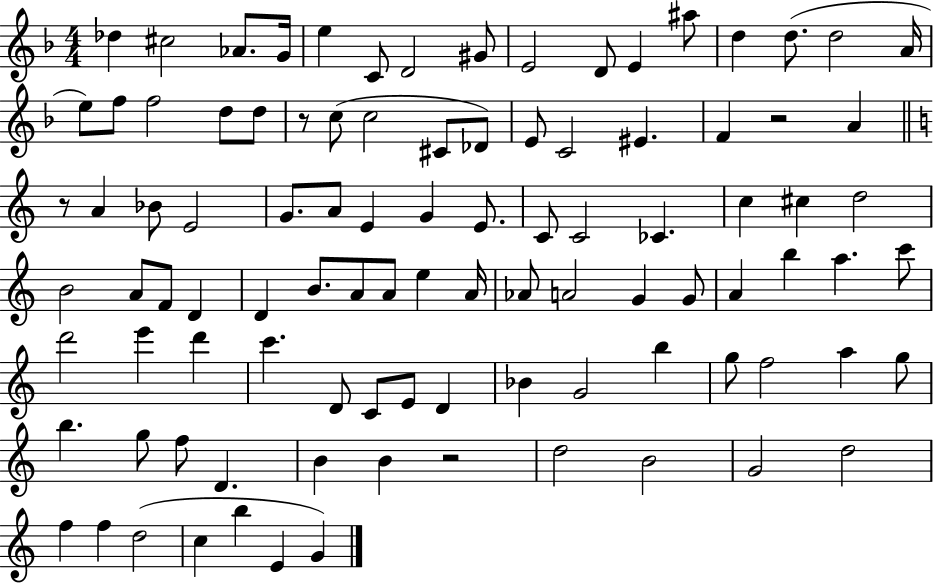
{
  \clef treble
  \numericTimeSignature
  \time 4/4
  \key f \major
  des''4 cis''2 aes'8. g'16 | e''4 c'8 d'2 gis'8 | e'2 d'8 e'4 ais''8 | d''4 d''8.( d''2 a'16 | \break e''8) f''8 f''2 d''8 d''8 | r8 c''8( c''2 cis'8 des'8) | e'8 c'2 eis'4. | f'4 r2 a'4 | \break \bar "||" \break \key a \minor r8 a'4 bes'8 e'2 | g'8. a'8 e'4 g'4 e'8. | c'8 c'2 ces'4. | c''4 cis''4 d''2 | \break b'2 a'8 f'8 d'4 | d'4 b'8. a'8 a'8 e''4 a'16 | aes'8 a'2 g'4 g'8 | a'4 b''4 a''4. c'''8 | \break d'''2 e'''4 d'''4 | c'''4. d'8 c'8 e'8 d'4 | bes'4 g'2 b''4 | g''8 f''2 a''4 g''8 | \break b''4. g''8 f''8 d'4. | b'4 b'4 r2 | d''2 b'2 | g'2 d''2 | \break f''4 f''4 d''2( | c''4 b''4 e'4 g'4) | \bar "|."
}